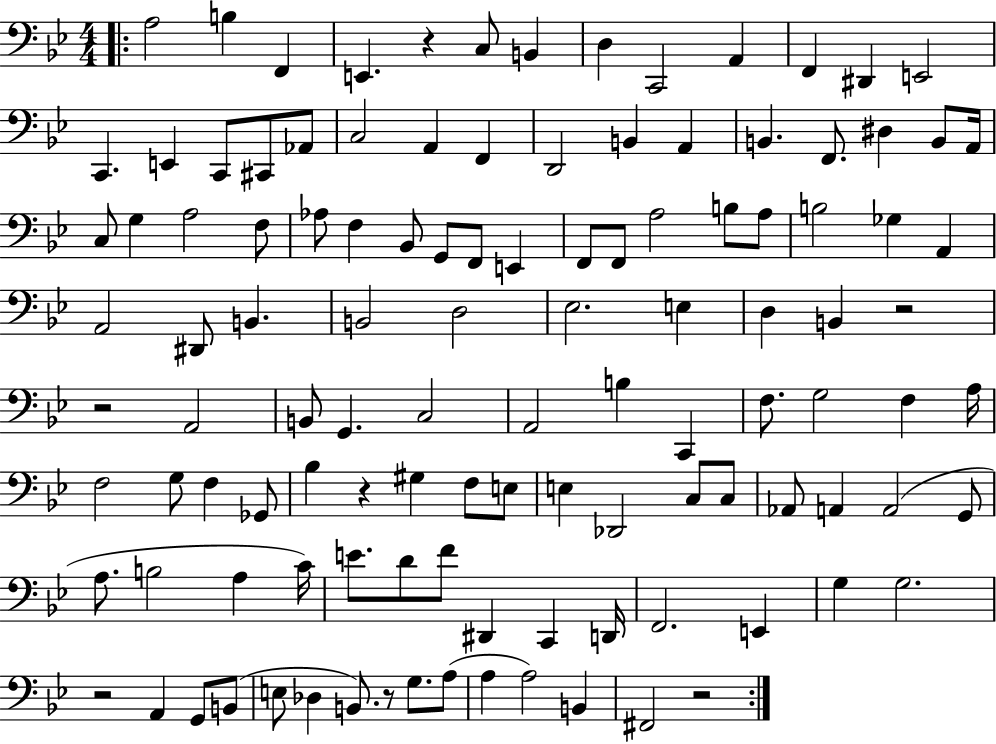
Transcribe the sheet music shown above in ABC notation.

X:1
T:
M:4/4
L:1/8
K:Bb clef=bass
|: A,4 =B,2 F,,2 | =E,,3 z2 C, =B,,2 | D,2 C,,4 A,,2 | F,,2 ^D,,2 =E,,4 |
C,,3 =E,,2 C,, ^C,, _A,, | C,4 A,,2 F,,2 | D,,4 =B,,2 A,,2 | =B,,3 F,,3/2 ^D,2 =B,, A,,/2 |
C, G,2 A,4 F, | _A, F,2 B,, G,, F,, =E,,2 | F,, F,, A,4 =B, A, | =B,4 _G,2 A,,2 |
A,,4 ^D,, =B,,3 | =B,,4 D,4 | E,6 =E,2 | D,2 =B,,2 z4 |
z4 A,,4 | =B,, G,,3 C,4 | A,,4 =B,2 C,,2 | F,3/2 G,4 F,2 A,/2 |
F,4 G, F,2 _G,, | B,2 z2 ^G,2 F, =E, | =E,2 _D,,4 C, C, | _A,, =A,,2 (=A,,4 G,, |
A,3/2 =B,4 A,2 C/2) | =E3/2 D F ^D,,2 C,,2 =D,,/2 | F,,6 =E,,2 | G,2 G,6 |
z4 A,,2 G,, (=B,, | =E, _D,2 =B,,3/2) z G,3/2 (A, | A,2 A,4) =B,,2 | ^F,,4 z4 :|